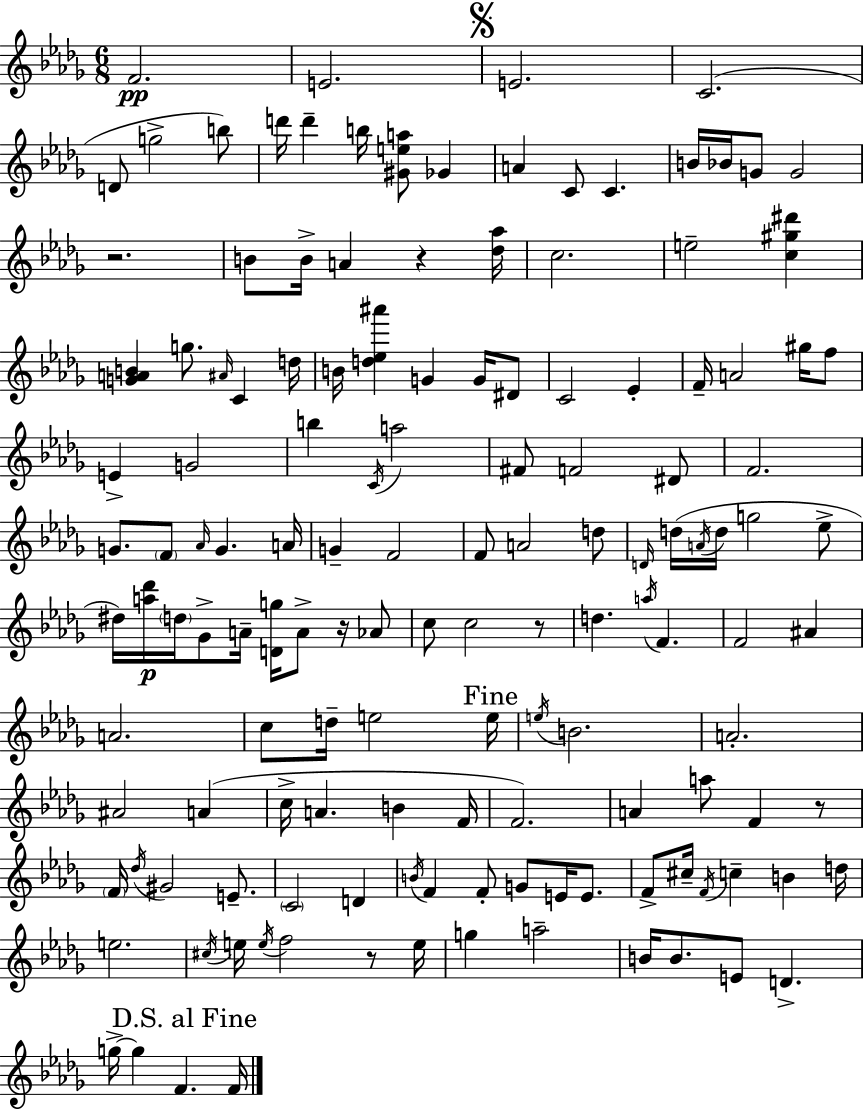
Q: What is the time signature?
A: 6/8